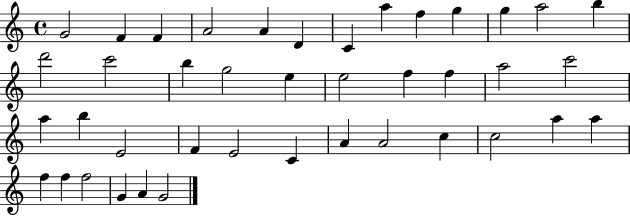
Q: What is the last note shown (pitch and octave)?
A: G4